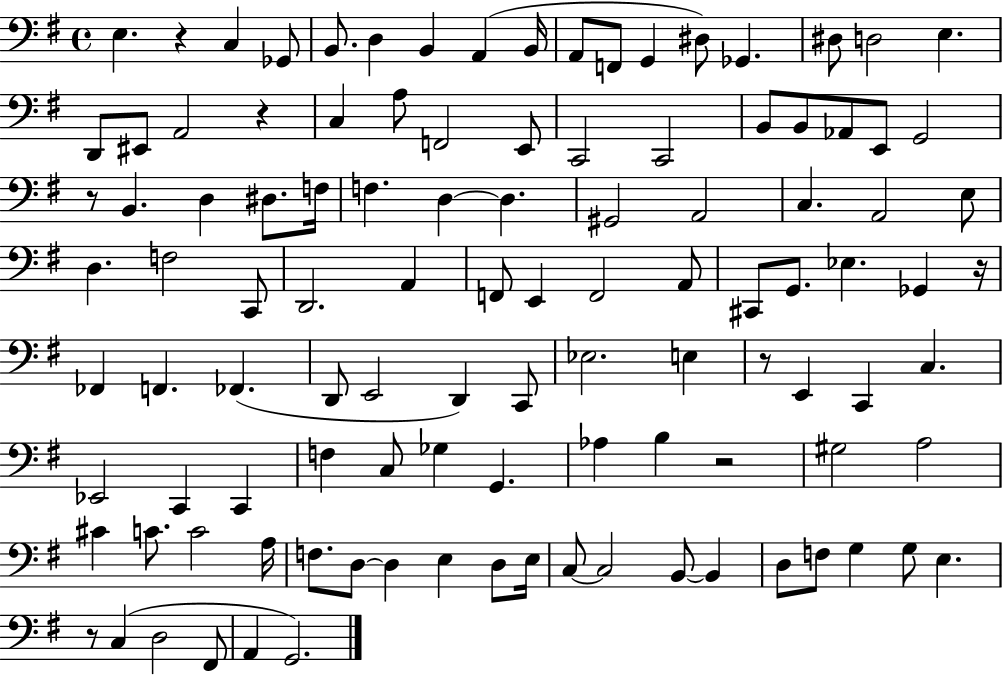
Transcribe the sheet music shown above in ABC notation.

X:1
T:
M:C
L:1/8
K:G clef=bass
E,3 z2 C,2 _G,, | B,,3/2 D,2 B,,2 (A,,2 B,,/2 | A,, =F,, G,,2 ^D,) _G,,3 | ^D, =D,4 E,3 |
D,, ^E,, A,,4 z2 | C,2 A, =F,,4 E,, | C,,4 C,,4 | B,, B,, _A,, E,, G,,4 |
z B,,3 D,2 ^D,3/2 =F,/2 | =F,3 D,2- D,3 | ^G,,4 A,,4 | C,3 A,,4 E, |
D,3 =F,4 C,, | D,,6 A,,2 | =F,, E,,2 =F,,4 A,, | ^C,, G,,3/2 _E,3 _G,,2 z/2 |
_F,,2 =F,,3 (_F,,3 | D,, E,,4 D,,2) C,, | _E,6 =E,2 | z E,,2 C,,2 C,3 |
_E,,4 C,,2 C,,2 | =F,2 C, _G,2 =G,,3 | _A,2 B,2 z4 | ^G,4 A,4 |
^C2 =C3/2 =C4 A,/2 | =F,3/2 D,- D,2 E,2 D, E,/2 | C,- C,4 B,,- B,,2 | D, =F, G,2 G, E,3 |
z (C,2 D,4 F,, | A,,2 G,,6) |]